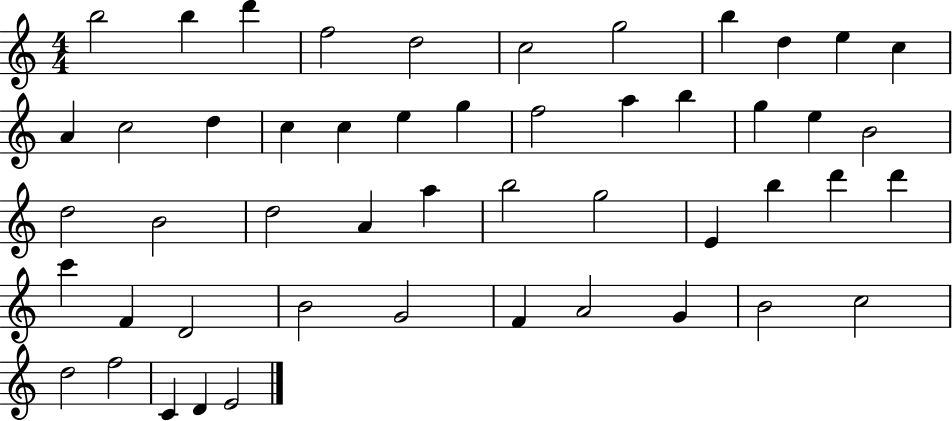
{
  \clef treble
  \numericTimeSignature
  \time 4/4
  \key c \major
  b''2 b''4 d'''4 | f''2 d''2 | c''2 g''2 | b''4 d''4 e''4 c''4 | \break a'4 c''2 d''4 | c''4 c''4 e''4 g''4 | f''2 a''4 b''4 | g''4 e''4 b'2 | \break d''2 b'2 | d''2 a'4 a''4 | b''2 g''2 | e'4 b''4 d'''4 d'''4 | \break c'''4 f'4 d'2 | b'2 g'2 | f'4 a'2 g'4 | b'2 c''2 | \break d''2 f''2 | c'4 d'4 e'2 | \bar "|."
}